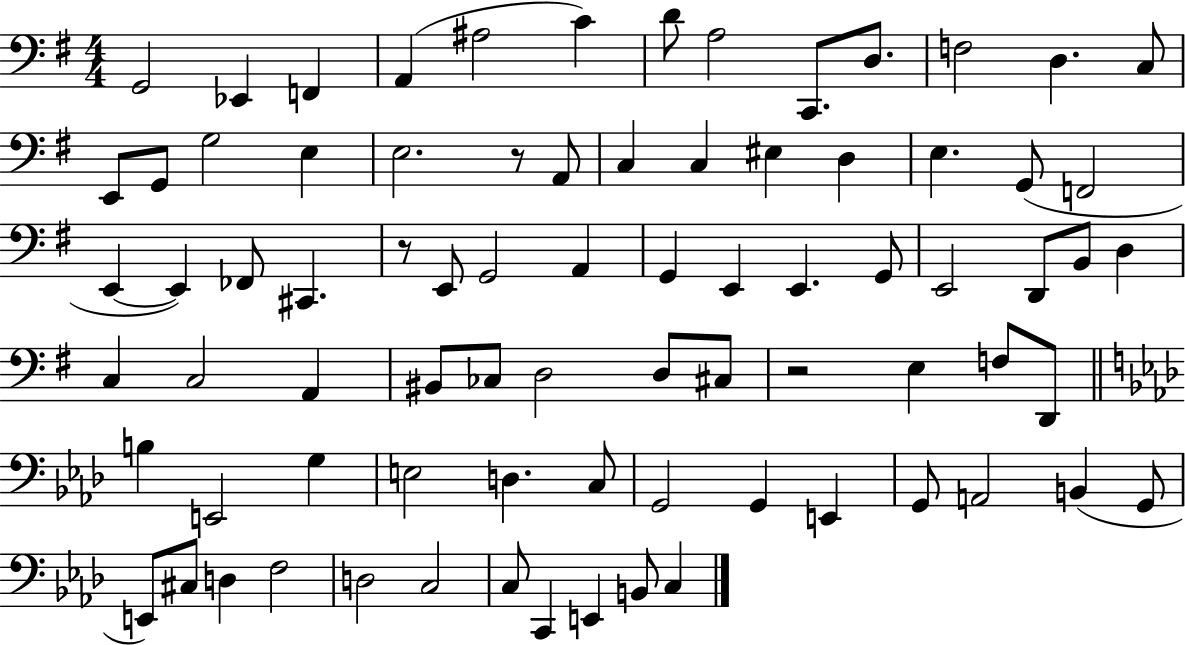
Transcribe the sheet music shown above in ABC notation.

X:1
T:
M:4/4
L:1/8
K:G clef=bass
G,,4 _E,,2 =F,,2 | (A,,2 ^A,4 C2) | D A,4 C,,3/2 D,3/2 | =F,4 D,3 C, |
E,, G,, G,4 E,2 | E,6 z A,, | C,2 C,2 ^E,2 D,2 | E,3 (G,, =F,,4 |
E,,2- E,,2) _F,, ^C,,3 | z E,, G,,4 A,,2 | G,,2 E,,2 E,,3 G,, | E,,4 D,, B,, D,2 |
C,2 C,4 A,,2 | ^B,, _C, D,4 D, ^C, | z4 E,2 =F, D,, ||
K:Fm clef=bass
=B,2 =E,,4 G,2 | =E,4 =D,3 C, | G,,4 G,,2 =E,,2 | G,, =A,,4 (=B,,2 G,, |
=E,,) ^C, =D,2 F,4 | =D,4 C,4 | C, C,,2 =E,,2 =B,, C,2 |]